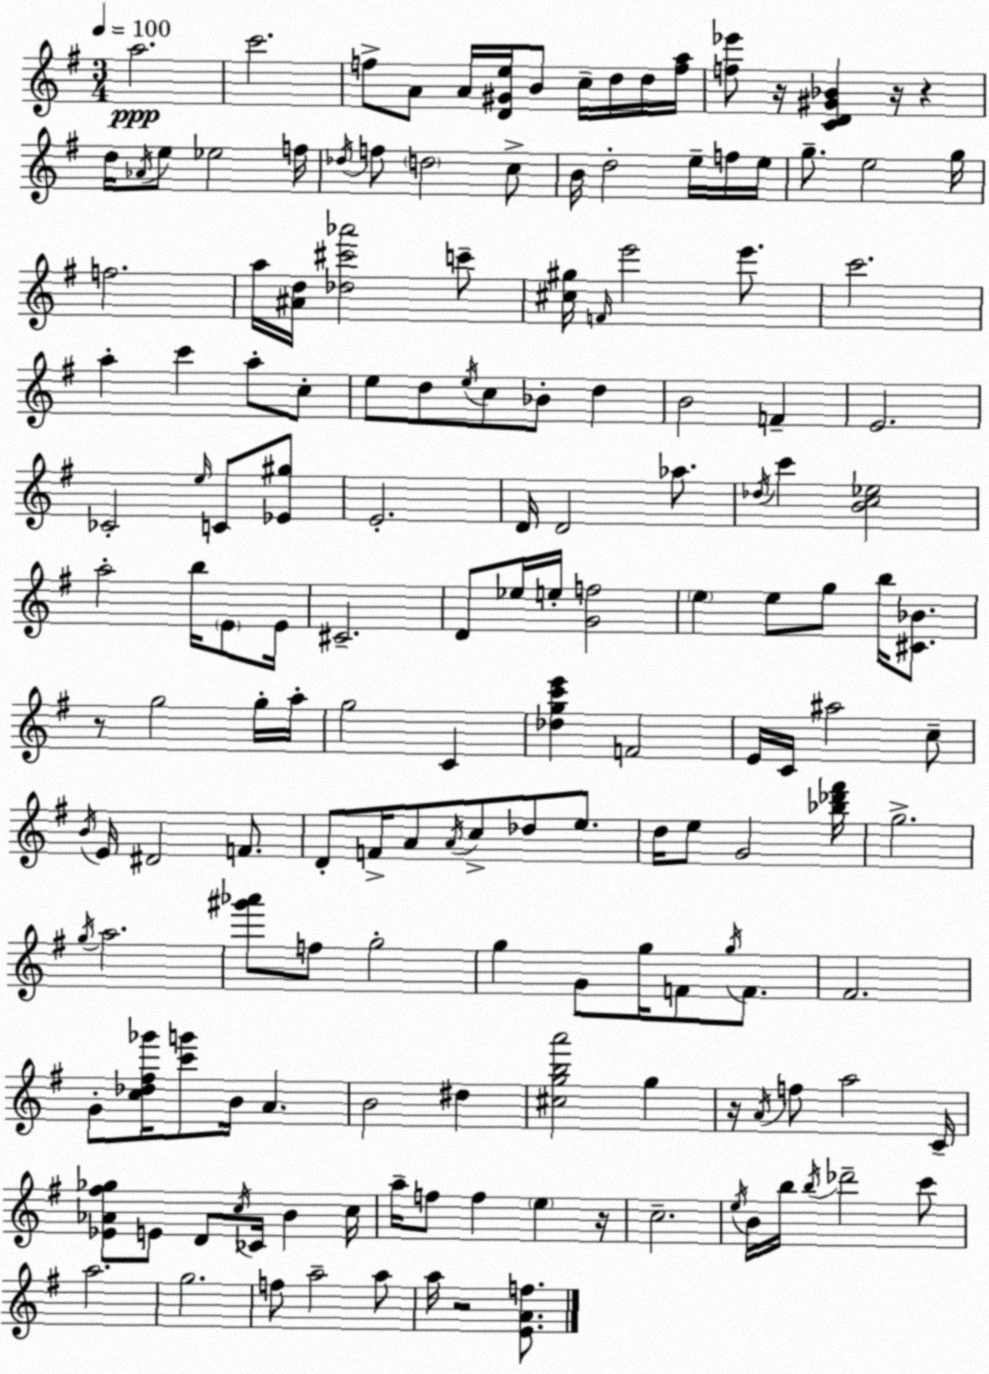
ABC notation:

X:1
T:
M:3/4
L:1/8
Q:1/4=100
K:Em
!ppp!a6 | c'6 | !accent!=f A A/2 [D^Ge]/2 B !tenuto!c/2 d/2 d/2 [=fa]/2 | [=f_e'] z/2 [CD^G_B]2 z/2 z2 |
d/2 {/_A/2} e _e4 =f/2 | {/_d/2} =f =d4 !accent!c | B/2 .d4 !tenuto!e/2 =f/2 e/2 | !tenuto!g3/2 e4 g/2 |
=f6 | a/2 [^Ad]/2 [_d^c'_a']4 !tenuto!=c' | [^c^g]/2 {=F/2} e'4 e'3/2 | c'6 |
.a2 c'2 .a .c | e d {/e/2} c ._B d2 | B4 !tenuto!=F2 | E6 |
._C4 {e/2} =C [_E^g] | .E6 | D/2 D4 _a3/2 | {/_d/2} c'2 [Bc_e]4 |
.a4 b/2 E E/2 | !tenuto!^C6 | D _e/2 .=e/2 [G=f]4 | e2 e g b/2 [^C_B]3/2 |
z g4 .g/2 .a/2 | g4 C2 | [_dgc'e']2 =F4 | E/2 C/2 ^a4 !tenuto!c |
{/B/2} E/2 ^D4 =F3/2 | .D !accent!=F/2 A {/A/2} !accent!c _d e3/2 | d/2 e G4 [_b_d'f']/2 | !accent!g6 |
{/g/2} a6 | [^g'_a'] =f .=g4 | g2 G g/2 =F {/g/2} =F3/2 | F6 |
.G [c_df_g']/2 [c'=g'] B/2 A3 | B4 ^d2 | [^cgba']4 g2 | z/2 {/A/2} =f a4 !tenuto!C/2 |
[_E_Af_g] =E D {/c/2} _C/2 B2 =c/2 | !tenuto!a/2 =f =f2 e2 z/2 | !tenuto!c6 | {/e/2} B/2 b/2 {/b/2} !tenuto!_d'4 c' |
a6 | g6 | =f !tenuto!a4 a | a/2 z4 [EA=f]3/2 |]